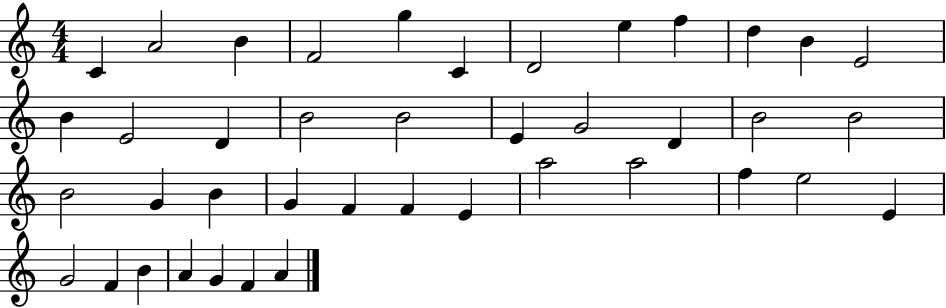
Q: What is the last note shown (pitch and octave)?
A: A4